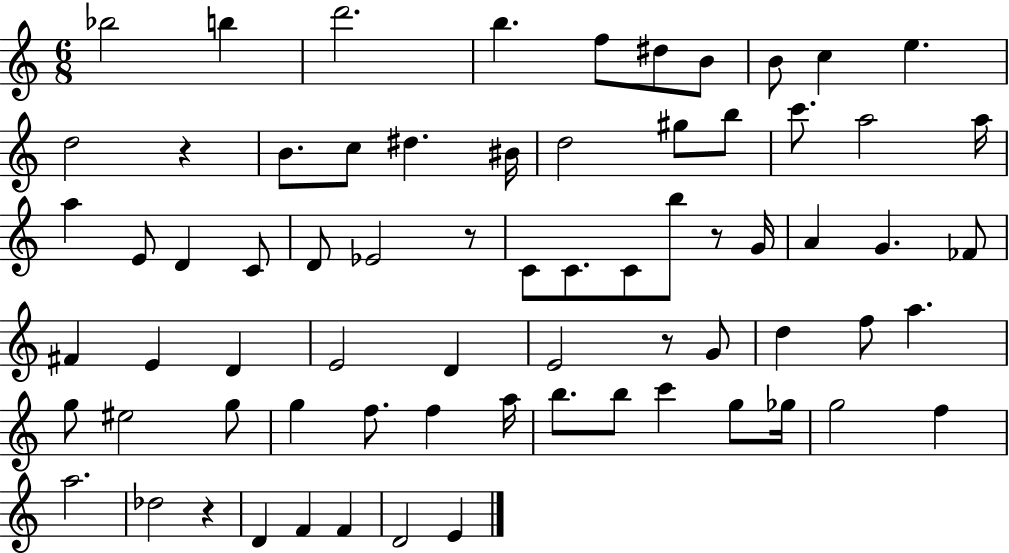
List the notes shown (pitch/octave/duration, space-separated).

Bb5/h B5/q D6/h. B5/q. F5/e D#5/e B4/e B4/e C5/q E5/q. D5/h R/q B4/e. C5/e D#5/q. B#4/s D5/h G#5/e B5/e C6/e. A5/h A5/s A5/q E4/e D4/q C4/e D4/e Eb4/h R/e C4/e C4/e. C4/e B5/e R/e G4/s A4/q G4/q. Fb4/e F#4/q E4/q D4/q E4/h D4/q E4/h R/e G4/e D5/q F5/e A5/q. G5/e E#5/h G5/e G5/q F5/e. F5/q A5/s B5/e. B5/e C6/q G5/e Gb5/s G5/h F5/q A5/h. Db5/h R/q D4/q F4/q F4/q D4/h E4/q